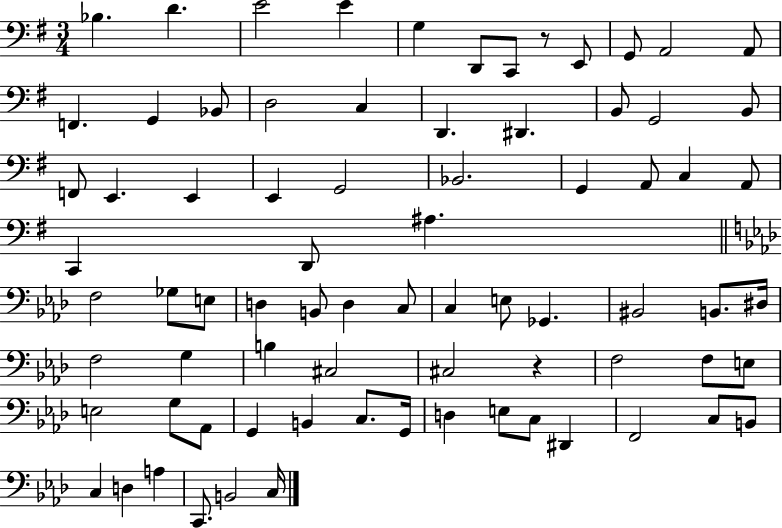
Bb3/q. D4/q. E4/h E4/q G3/q D2/e C2/e R/e E2/e G2/e A2/h A2/e F2/q. G2/q Bb2/e D3/h C3/q D2/q. D#2/q. B2/e G2/h B2/e F2/e E2/q. E2/q E2/q G2/h Bb2/h. G2/q A2/e C3/q A2/e C2/q D2/e A#3/q. F3/h Gb3/e E3/e D3/q B2/e D3/q C3/e C3/q E3/e Gb2/q. B#2/h B2/e. D#3/s F3/h G3/q B3/q C#3/h C#3/h R/q F3/h F3/e E3/e E3/h G3/e Ab2/e G2/q B2/q C3/e. G2/s D3/q E3/e C3/e D#2/q F2/h C3/e B2/e C3/q D3/q A3/q C2/e. B2/h C3/s